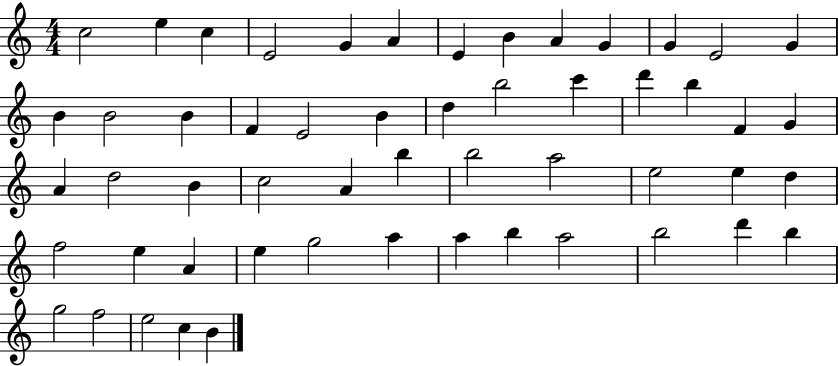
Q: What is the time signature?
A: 4/4